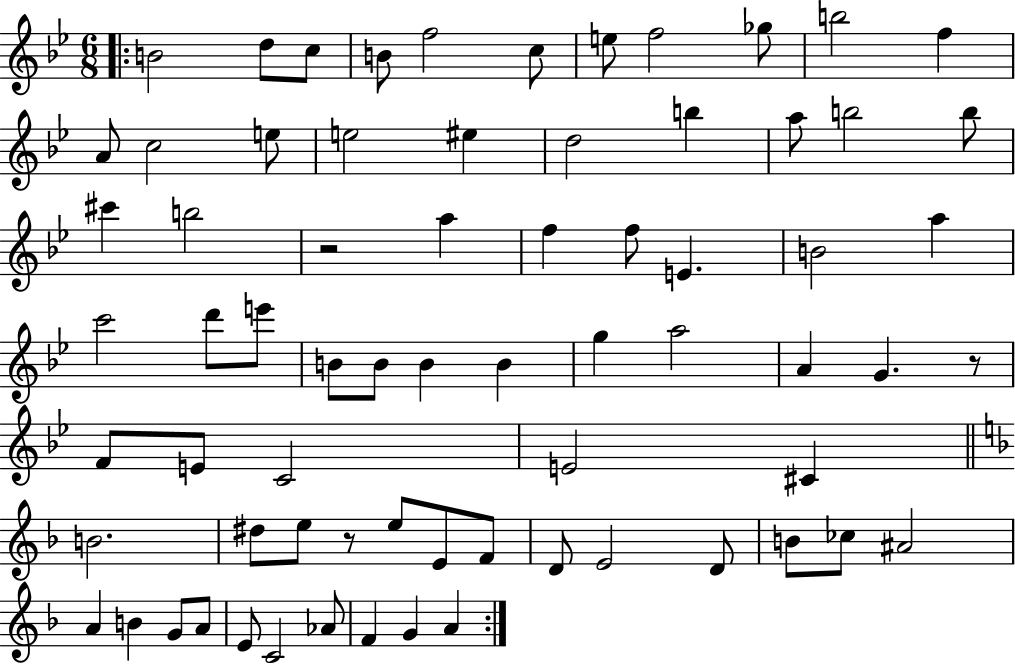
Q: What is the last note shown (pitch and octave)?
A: A4